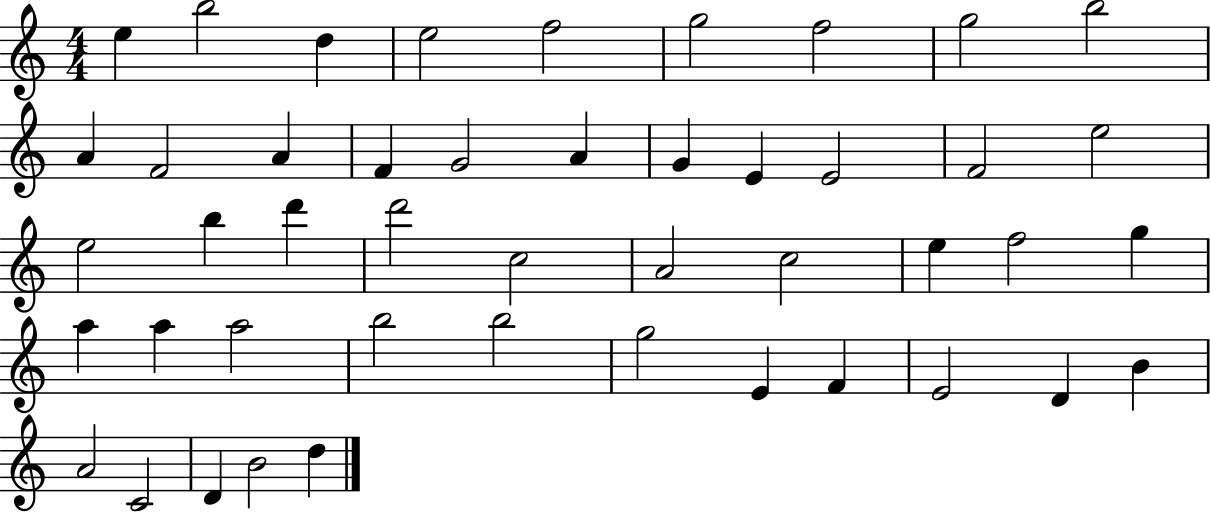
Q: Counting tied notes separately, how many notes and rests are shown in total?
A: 46